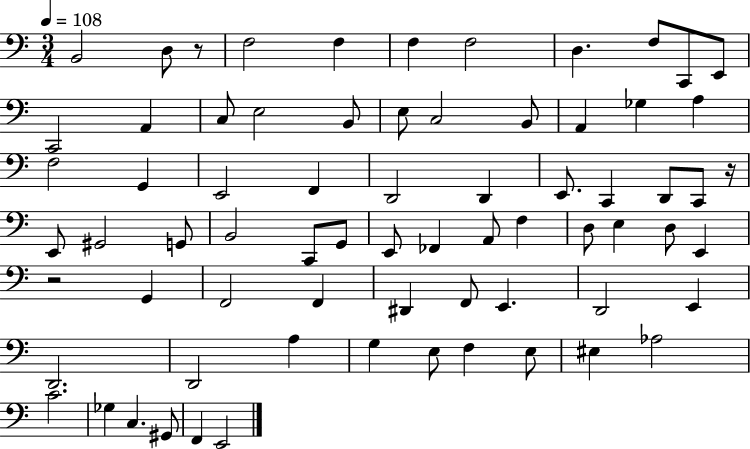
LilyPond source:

{
  \clef bass
  \numericTimeSignature
  \time 3/4
  \key c \major
  \tempo 4 = 108
  b,2 d8 r8 | f2 f4 | f4 f2 | d4. f8 c,8 e,8 | \break c,2 a,4 | c8 e2 b,8 | e8 c2 b,8 | a,4 ges4 a4 | \break f2 g,4 | e,2 f,4 | d,2 d,4 | e,8. c,4 d,8 c,8 r16 | \break e,8 gis,2 g,8 | b,2 c,8 g,8 | e,8 fes,4 a,8 f4 | d8 e4 d8 e,4 | \break r2 g,4 | f,2 f,4 | dis,4 f,8 e,4. | d,2 e,4 | \break d,2. | d,2 a4 | g4 e8 f4 e8 | eis4 aes2 | \break c'2. | ges4 c4. gis,8 | f,4 e,2 | \bar "|."
}